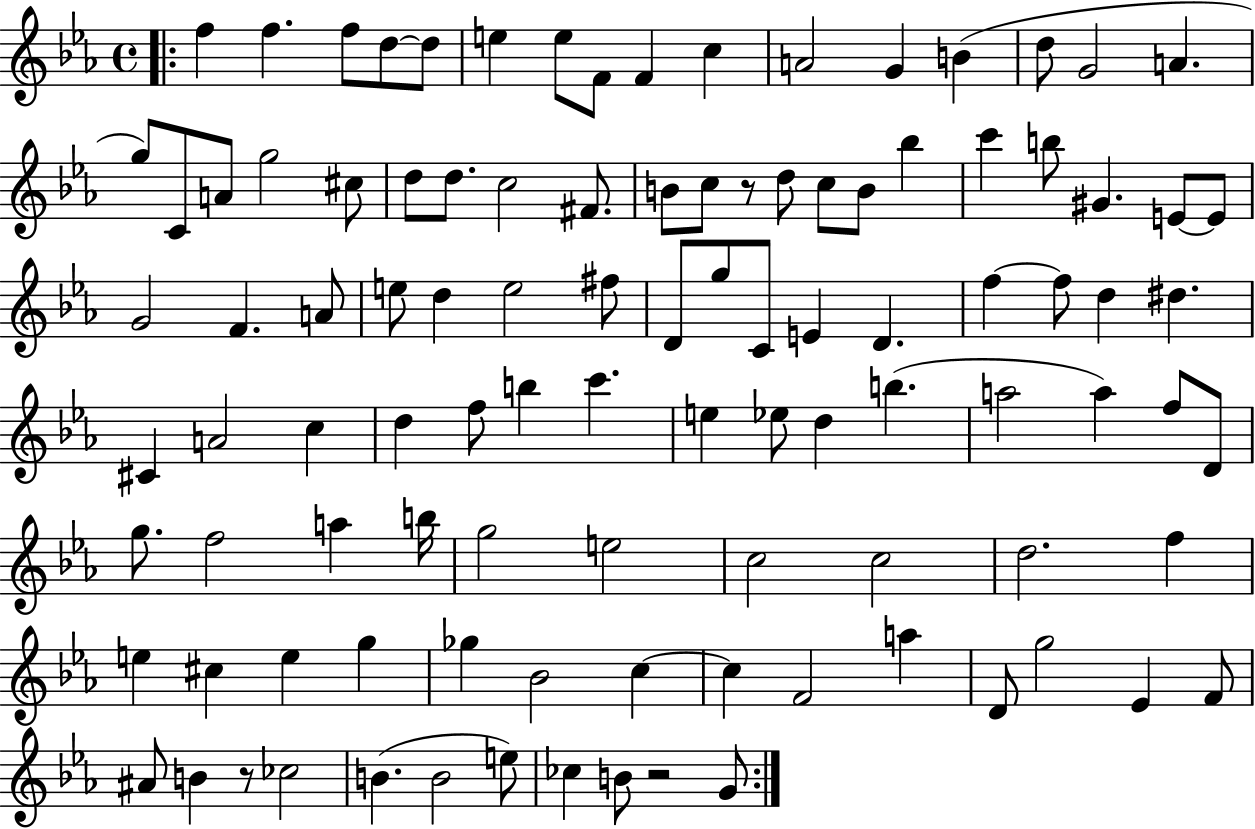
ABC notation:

X:1
T:
M:C
L:1/8
K:Eb
|: f2 f3 f d- d | =e2 =e F F2 c2 | =A4 G2 (=B2 | d G4 =A3 |
g) C =A g4 ^c | d d3/2 c4 ^F3/2 | =B c z d c =B _b2 | c'2 =b ^G3 =E- =E |
G4 F3 =A | =e d2 =e4 ^f | D g C =E2 D3 | f2- f d2 ^d3 |
^C2 =A4 =c2 | d2 f =b2 c'3 | =e2 _e d2 (=b3 | =a4 =a2) f D |
g3/2 f4 =a2 =b/2 | g4 =e4 | c4 c4 | d6 f2 |
=e2 ^c2 =e2 g2 | _g2 B4 c2- | c2 F4 =a2 | D g4 E2 F |
^A =B2 z _c4 | (=B3 =B4 =e) | _c2 =B z4 G :|